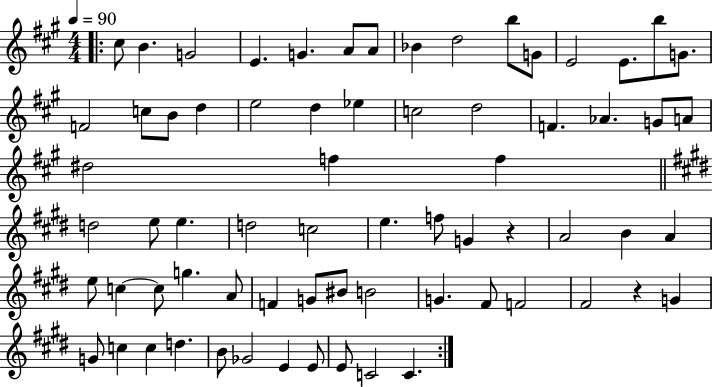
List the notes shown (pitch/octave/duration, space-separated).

C#5/e B4/q. G4/h E4/q. G4/q. A4/e A4/e Bb4/q D5/h B5/e G4/e E4/h E4/e. B5/e G4/e. F4/h C5/e B4/e D5/q E5/h D5/q Eb5/q C5/h D5/h F4/q. Ab4/q. G4/e A4/e D#5/h F5/q F5/q D5/h E5/e E5/q. D5/h C5/h E5/q. F5/e G4/q R/q A4/h B4/q A4/q E5/e C5/q C5/e G5/q. A4/e F4/q G4/e B#4/e B4/h G4/q. F#4/e F4/h F#4/h R/q G4/q G4/e C5/q C5/q D5/q. B4/e Gb4/h E4/q E4/e E4/e C4/h C4/q.